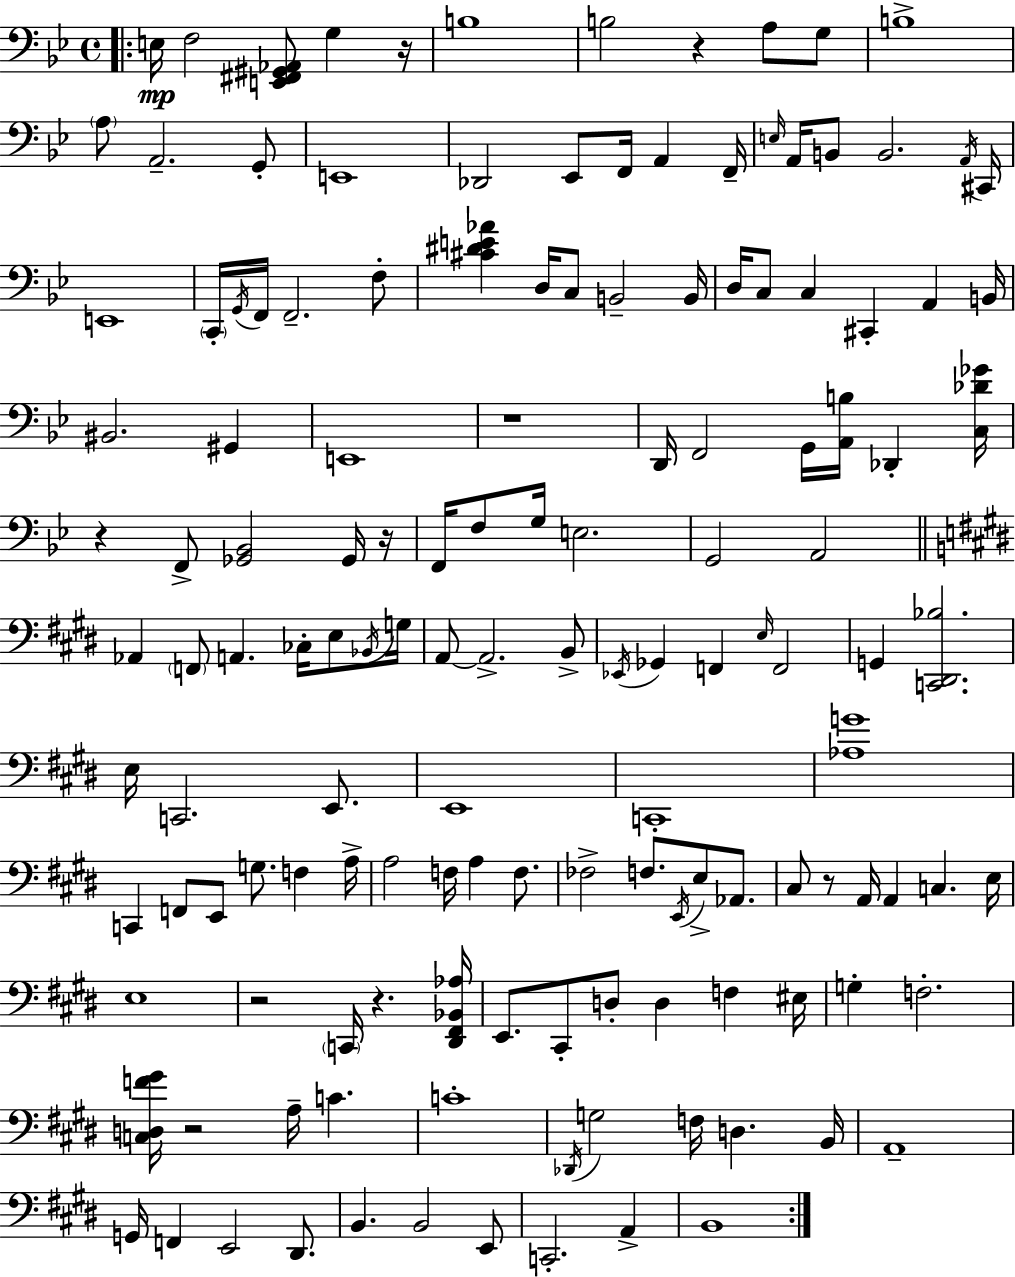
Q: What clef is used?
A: bass